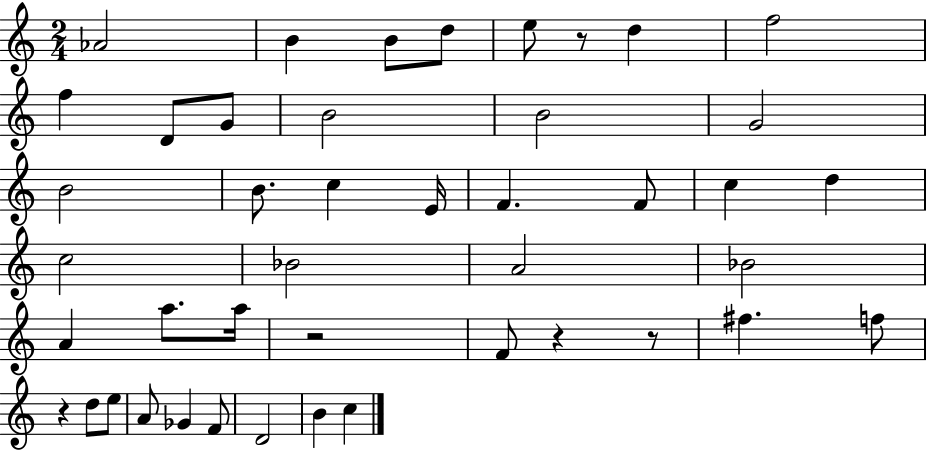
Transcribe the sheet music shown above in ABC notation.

X:1
T:
M:2/4
L:1/8
K:C
_A4 | B2 B d | e z d2 | f4 |
f2 D G | B4 | B4 | G4 |
B4 | B3/2 c2 E/2 | F3 F | c2 d2 |
c4 | _B4 | A4 | _B4 |
A2 a3/2 a/2 | z4 | F z2 z | ^f3 =f |
z2 d e | A _G2 F | D4 | B2 c2 |]